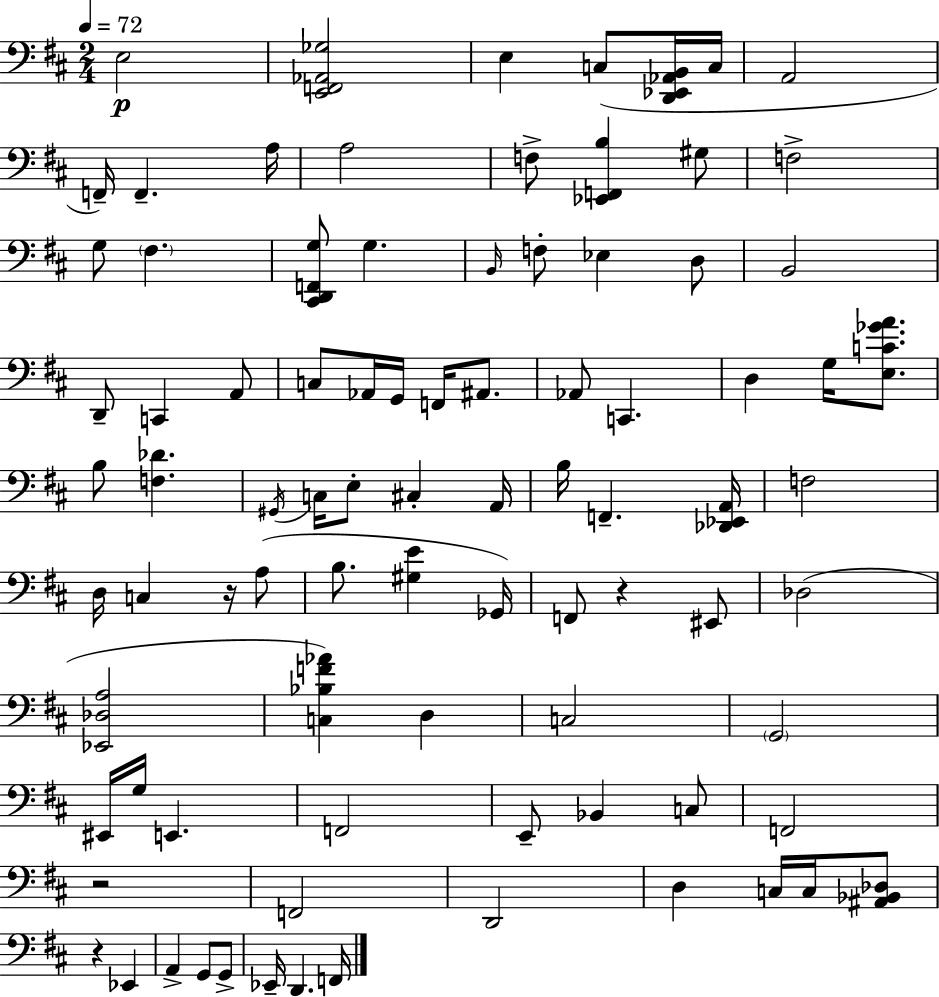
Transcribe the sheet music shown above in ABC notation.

X:1
T:
M:2/4
L:1/8
Q:1/4=72
K:D clef=bass
!p!E,4 | [E,,=F,,_A,,_G,]4 | E,2 (=C, [D,,_E,,_A,,B,,]/2 =C,/2 | A,,4 |
!tenuto!=F,,/2) !tenuto!=F,,3 A,/2 | A,4 | !accent!=F, [_E,,=F,,B,]2 ^G, | !accent!=F,4 |
G, F,3 | [C,,D,,=F,,G,] G,3 | {B,,/2} .=F, _E,2 D, | B,,4 |
!tenuto!D,, =C,,2 A,, | =C, _A,,/2 G,,/2 =F,,/2 ^A,,3/2 | _A,, =C,,3 | D,2 G,/2 [E,=C_GA]3/2 |
B, [=F,_D]3 | {/^G,,/2} =C,/2 .E, .^C,2 A,,/2 | B,/2 !tenuto!=F,,3 [_D,,_E,,A,,]/2 | =F,4 |
D,/2 =C,2 z/2 (A, | B,3/2 [^G,E]2 _G,,/2) | =F,, z2 ^E,, | (_D,4 |
[_E,,_D,A,]4 | [=C,_B,=F_A]2) D,2 | =C,4 | G,,4 |
^E,,/2 G,/2 =E,,3 | =F,,4 | !tenuto!E,, _B,,2 =C, | =F,,4 |
z4 | =F,,4 | D,,4 | D,2 =C,/2 =C,/2 [^A,,_B,,_D,] |
z2 _E,,2 | !accent!A,,2 G,, !accent!G,, | !tenuto!_E,,/2 D,,3 =F,,/2 |]